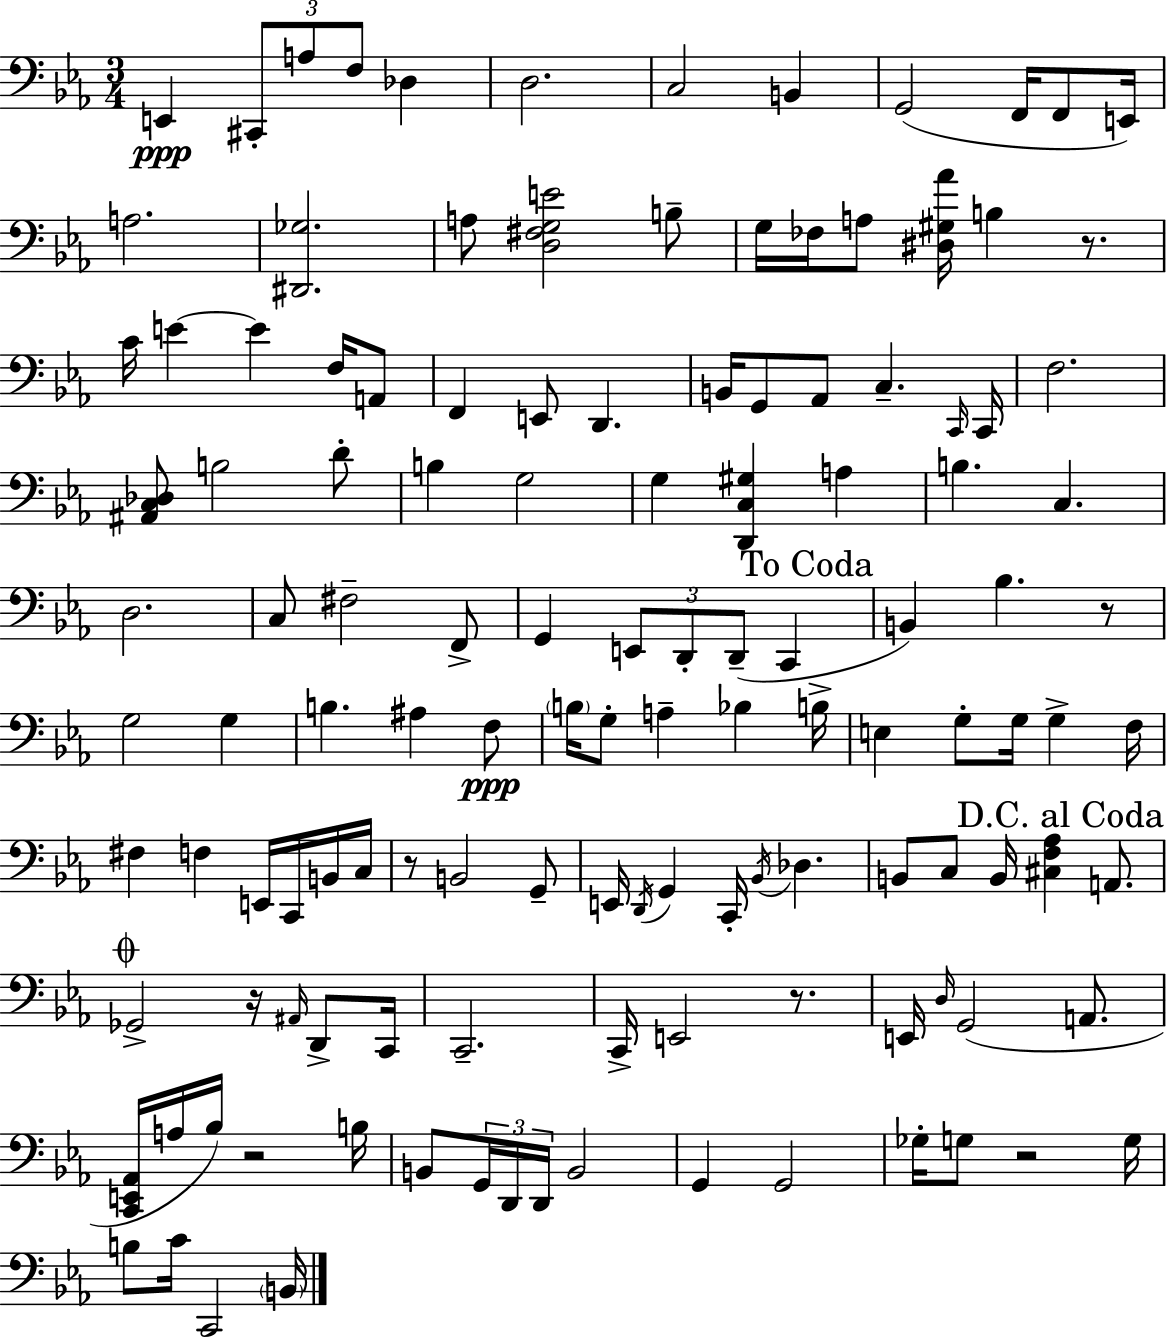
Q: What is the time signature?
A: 3/4